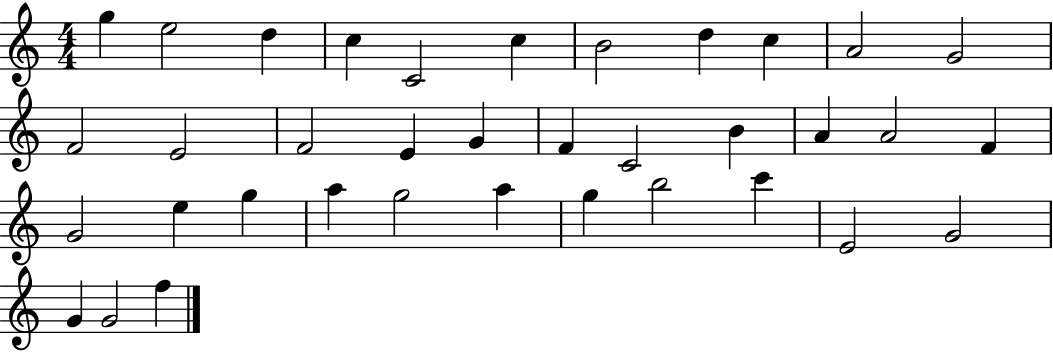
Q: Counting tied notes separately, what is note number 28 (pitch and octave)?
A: A5